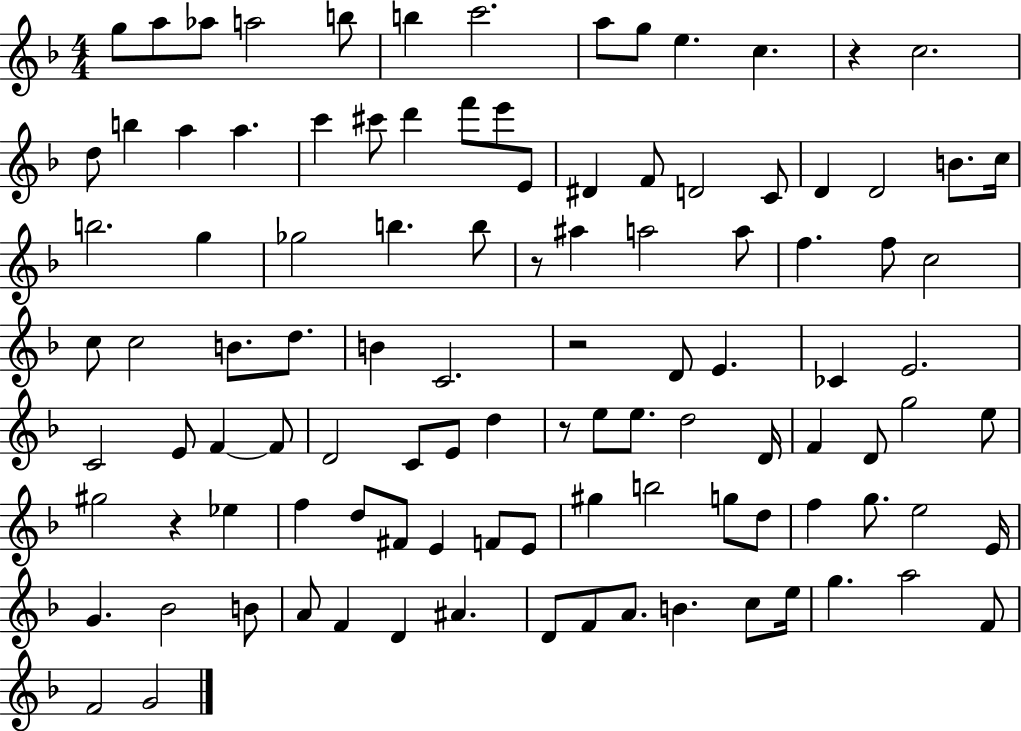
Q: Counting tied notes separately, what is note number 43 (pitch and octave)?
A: C5